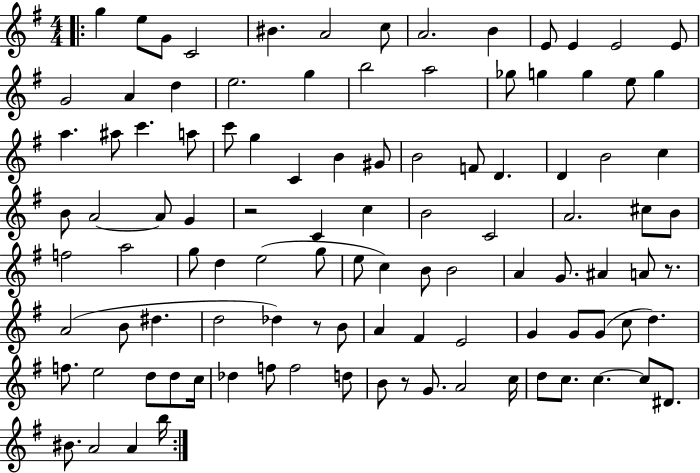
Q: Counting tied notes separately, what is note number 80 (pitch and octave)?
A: F5